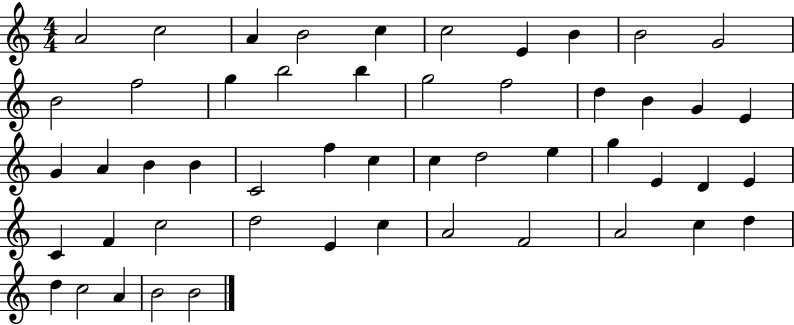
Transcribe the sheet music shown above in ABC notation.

X:1
T:
M:4/4
L:1/8
K:C
A4 c4 | A2 B4 c2 | c4 E2 B2 | B4 G4 |
B4 f4 | g2 b4 b2 | g4 f4 | d2 B2 G2 E2 |
G2 A2 B2 B2 | C4 f2 c2 | c2 d4 e2 | g2 E2 D2 E2 |
C2 F2 c4 | d4 E2 c2 | A4 F4 | A4 c2 d2 |
d2 c4 A2 | B4 B4 |]